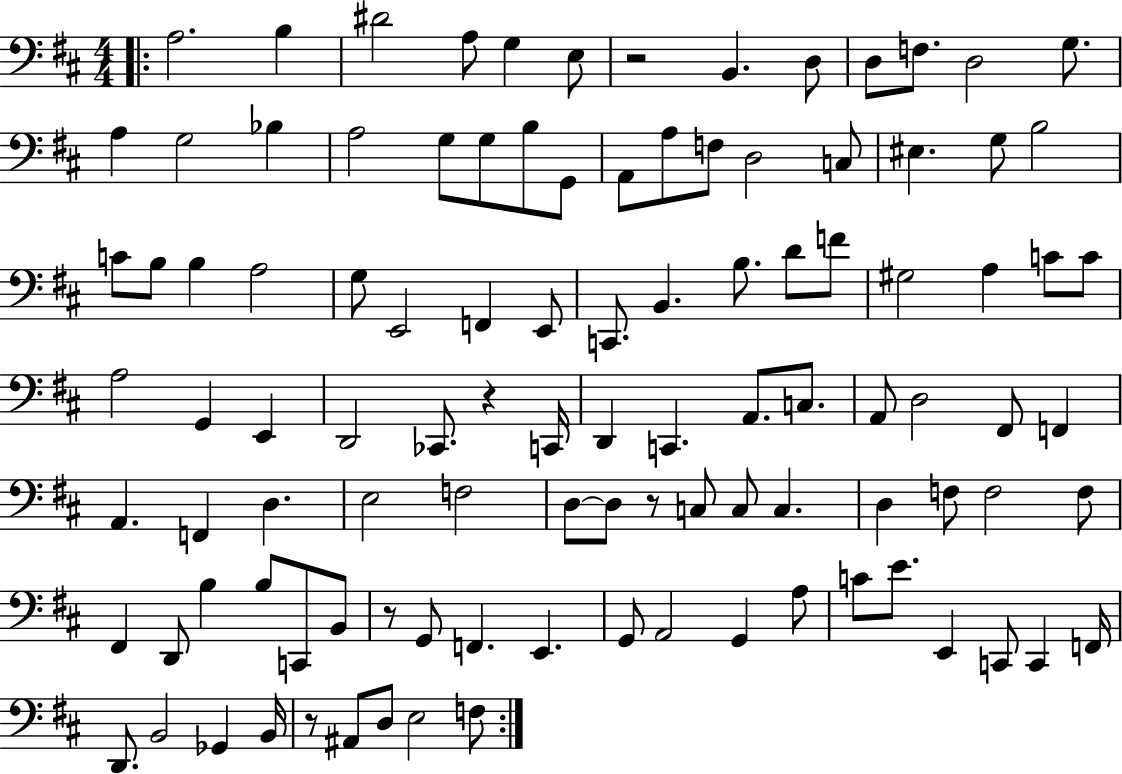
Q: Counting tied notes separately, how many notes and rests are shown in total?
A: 105